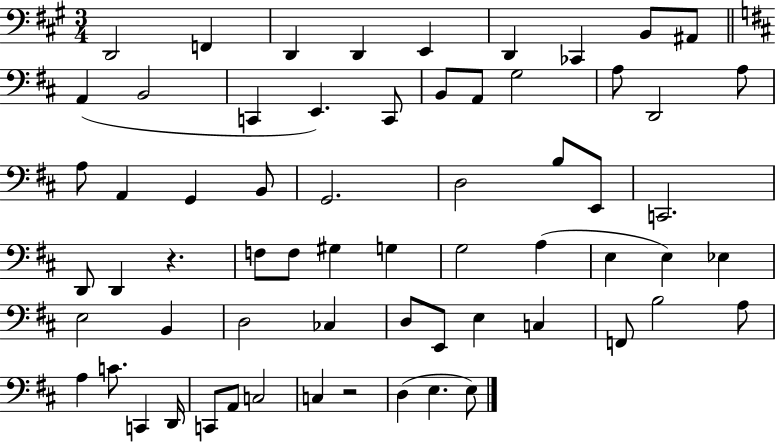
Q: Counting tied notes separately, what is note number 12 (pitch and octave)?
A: C2